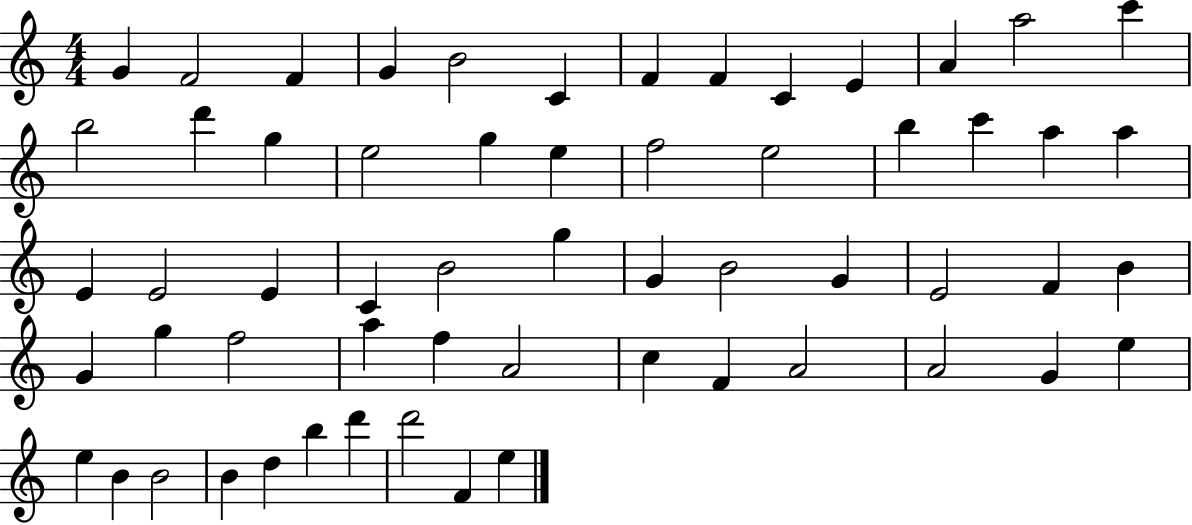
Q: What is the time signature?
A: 4/4